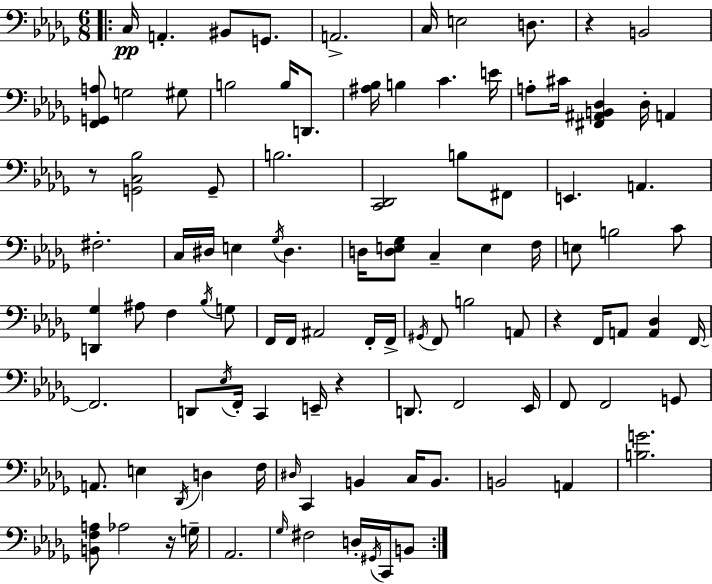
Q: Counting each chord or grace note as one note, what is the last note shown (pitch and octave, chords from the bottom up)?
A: B2